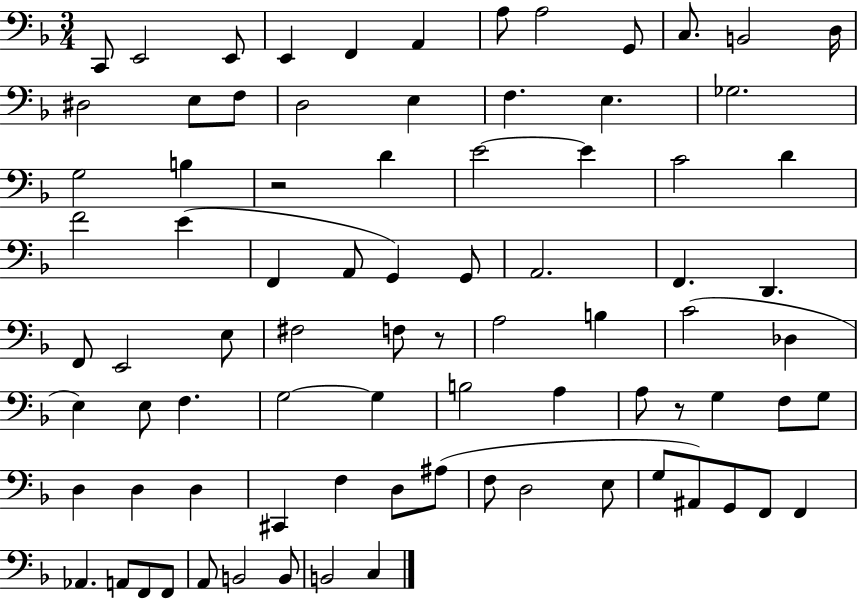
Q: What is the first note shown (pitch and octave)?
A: C2